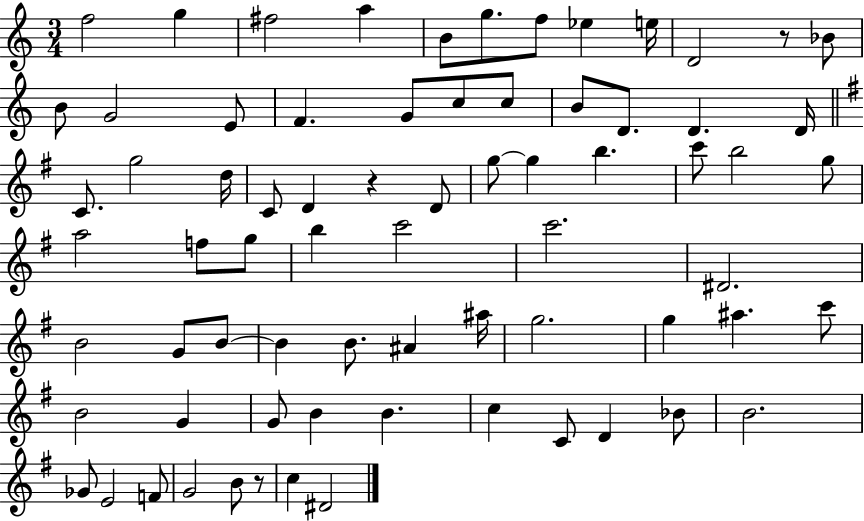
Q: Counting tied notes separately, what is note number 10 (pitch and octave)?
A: D4